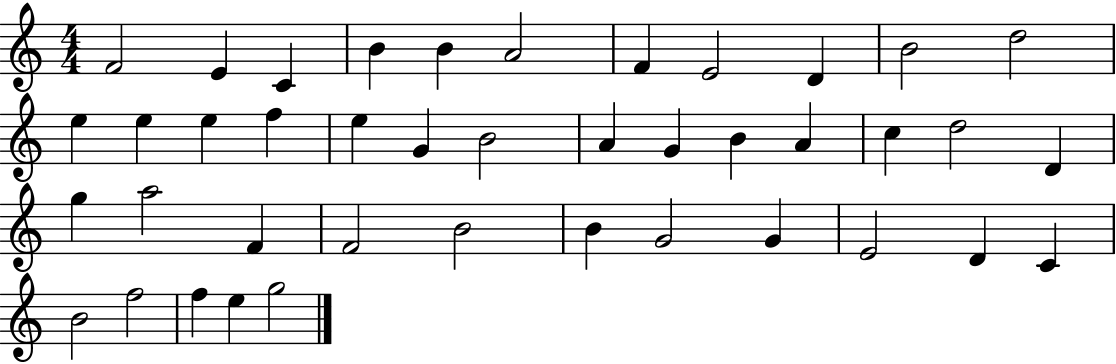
F4/h E4/q C4/q B4/q B4/q A4/h F4/q E4/h D4/q B4/h D5/h E5/q E5/q E5/q F5/q E5/q G4/q B4/h A4/q G4/q B4/q A4/q C5/q D5/h D4/q G5/q A5/h F4/q F4/h B4/h B4/q G4/h G4/q E4/h D4/q C4/q B4/h F5/h F5/q E5/q G5/h